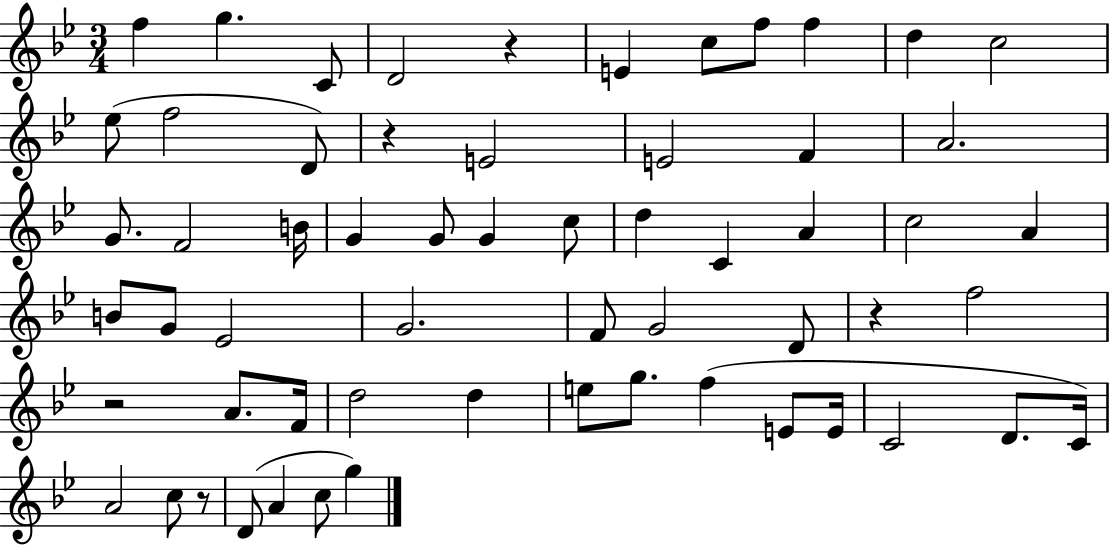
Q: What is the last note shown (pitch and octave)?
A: G5